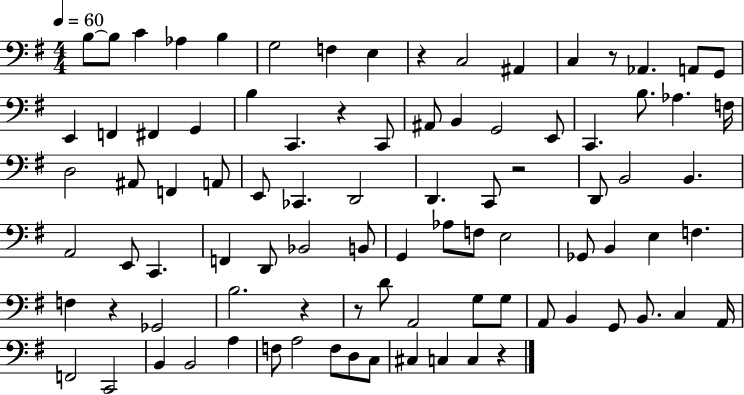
X:1
T:
M:4/4
L:1/8
Q:1/4=60
K:G clef=bass
B,- B, C2 _A,2 B,2 | G,4 =F,2 E,2 | z2 C,4 ^A,,2 | C,2 z _A,,3 =A,, G,, |
E,,2 =F,,2 ^F,,2 G,,2 | B,2 C,,3 z2 C,, | ^A,, B,,2 G,,4 E,, | C,,3 B,3/2 _A,3 =F,/2 |
D,4 ^A,, =F,,2 =A,, | E,, _C,,3 D,,4 | D,,3 C,, z4 | D,, B,,4 B,,3 |
A,,4 E,, C,,3 | =F,,2 D,, _B,,4 =B,, | G,,2 _A, =F, E,4 | _G,, B,,2 E,2 =F,3 |
=F,2 z2 _G,,4 | B,6 z2 | z D A,,4 G, G, | A,, B,,2 G,, B,,3/2 C,2 A,,/2 |
=F,,4 C,,4 | B,,2 B,,4 A,2 | =F, A,4 =F, D, C, | ^C,2 =C,2 =C,2 z2 |]